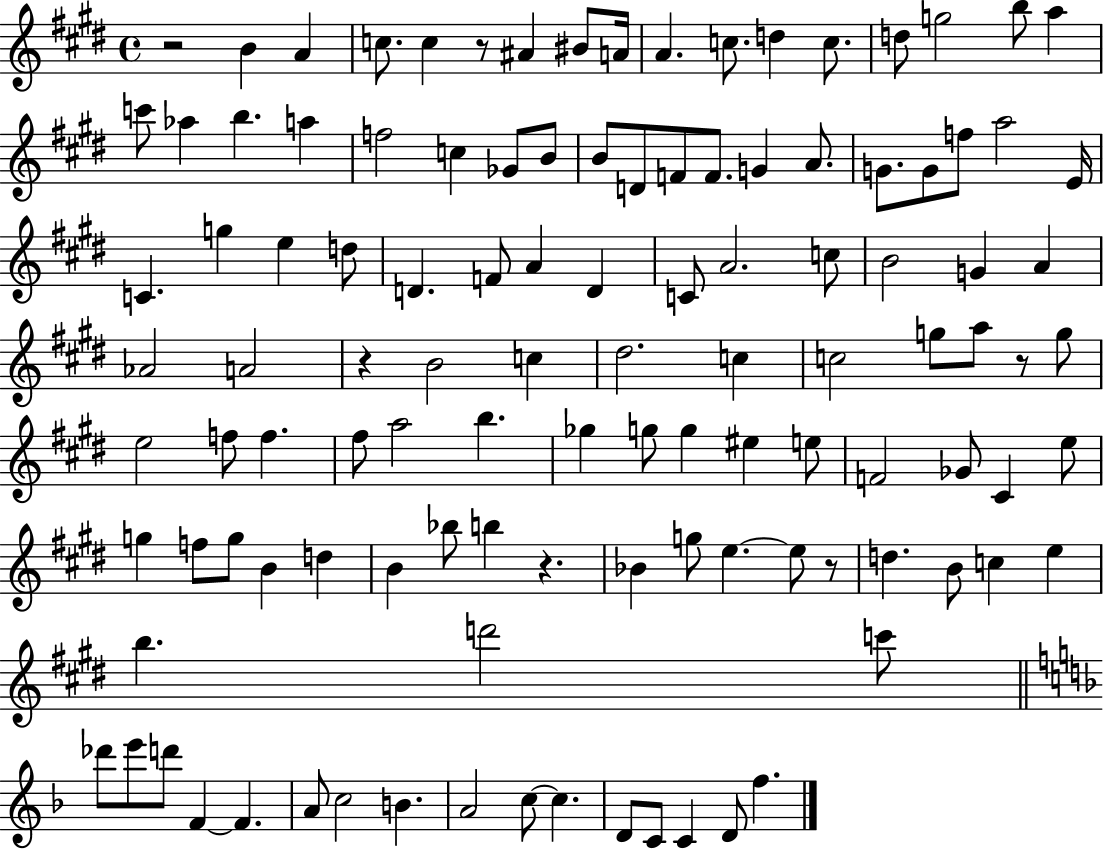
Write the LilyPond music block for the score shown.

{
  \clef treble
  \time 4/4
  \defaultTimeSignature
  \key e \major
  r2 b'4 a'4 | c''8. c''4 r8 ais'4 bis'8 a'16 | a'4. c''8. d''4 c''8. | d''8 g''2 b''8 a''4 | \break c'''8 aes''4 b''4. a''4 | f''2 c''4 ges'8 b'8 | b'8 d'8 f'8 f'8. g'4 a'8. | g'8. g'8 f''8 a''2 e'16 | \break c'4. g''4 e''4 d''8 | d'4. f'8 a'4 d'4 | c'8 a'2. c''8 | b'2 g'4 a'4 | \break aes'2 a'2 | r4 b'2 c''4 | dis''2. c''4 | c''2 g''8 a''8 r8 g''8 | \break e''2 f''8 f''4. | fis''8 a''2 b''4. | ges''4 g''8 g''4 eis''4 e''8 | f'2 ges'8 cis'4 e''8 | \break g''4 f''8 g''8 b'4 d''4 | b'4 bes''8 b''4 r4. | bes'4 g''8 e''4.~ e''8 r8 | d''4. b'8 c''4 e''4 | \break b''4. d'''2 c'''8 | \bar "||" \break \key d \minor des'''8 e'''8 d'''8 f'4~ f'4. | a'8 c''2 b'4. | a'2 c''8~ c''4. | d'8 c'8 c'4 d'8 f''4. | \break \bar "|."
}